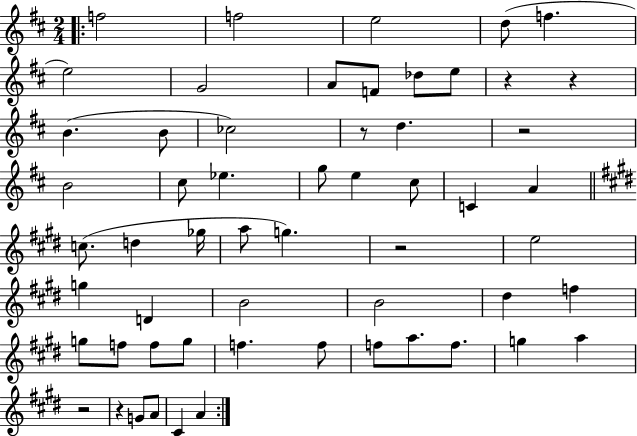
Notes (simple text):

F5/h F5/h E5/h D5/e F5/q. E5/h G4/h A4/e F4/e Db5/e E5/e R/q R/q B4/q. B4/e Cb5/h R/e D5/q. R/h B4/h C#5/e Eb5/q. G5/e E5/q C#5/e C4/q A4/q C5/e. D5/q Gb5/s A5/e G5/q. R/h E5/h G5/q D4/q B4/h B4/h D#5/q F5/q G5/e F5/e F5/e G5/e F5/q. F5/e F5/e A5/e. F5/e. G5/q A5/q R/h R/q G4/e A4/e C#4/q A4/q